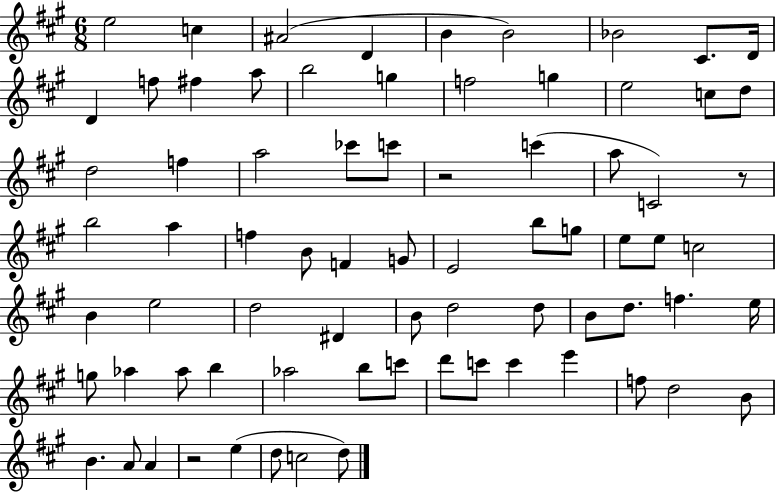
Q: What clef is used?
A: treble